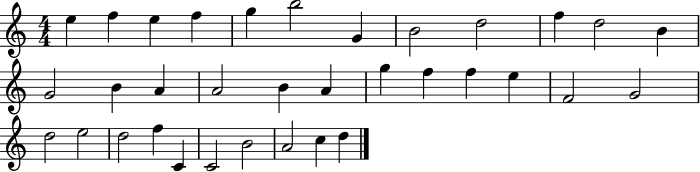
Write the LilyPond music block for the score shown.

{
  \clef treble
  \numericTimeSignature
  \time 4/4
  \key c \major
  e''4 f''4 e''4 f''4 | g''4 b''2 g'4 | b'2 d''2 | f''4 d''2 b'4 | \break g'2 b'4 a'4 | a'2 b'4 a'4 | g''4 f''4 f''4 e''4 | f'2 g'2 | \break d''2 e''2 | d''2 f''4 c'4 | c'2 b'2 | a'2 c''4 d''4 | \break \bar "|."
}